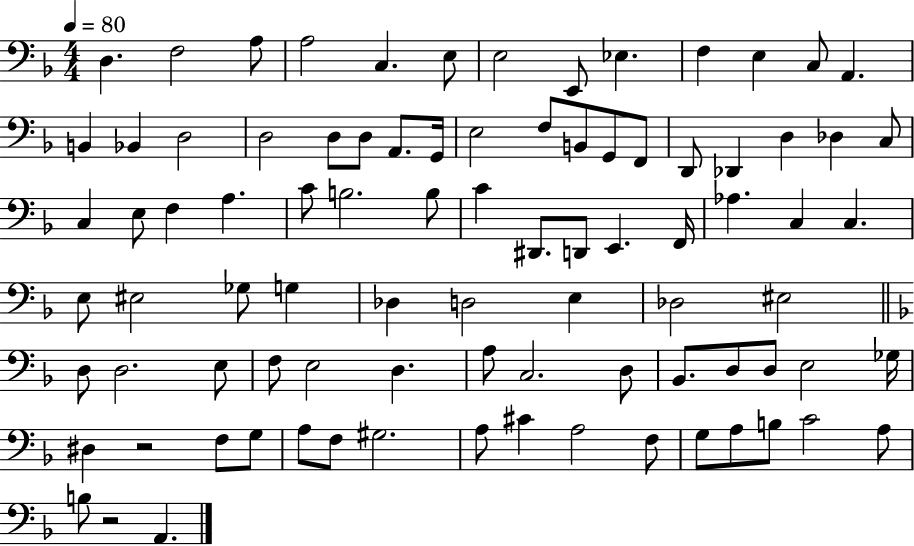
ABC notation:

X:1
T:
M:4/4
L:1/8
Q:1/4=80
K:F clef=bass
D,3 F,4 A, | A,4 C,3 E, | E,4 E,, _E,3 | F,2 E,2 C, A,,3 |
=B,,2 _B,,2 D,4 | D,4 D, D, A,,3/2 G,,/2 | E,4 F, =B,, G,, F,, | D,, _D,,2 =D,2 _D,2 C, |
C,2 E, F,2 A,3 | C =B,6 =B, | C2 ^D,,3/2 =D,, E,,3 F,,/2 | _A,3 C,2 C,3 |
E, ^E,4 _G, =G,2 | _D,2 =D,4 E,2 | _D,4 ^E,4 ||
K:F clef=bass
D, D,6 E, | F, E,4 D,3 | A, C,6 D, | B,,3/2 D, D, E,4 _G,/2 |
^D,2 z4 F, G, | A, F, ^G,6 | A, ^C2 A,4 F, | G, A, =B, C4 A, |
=B, z4 A,,3 |]